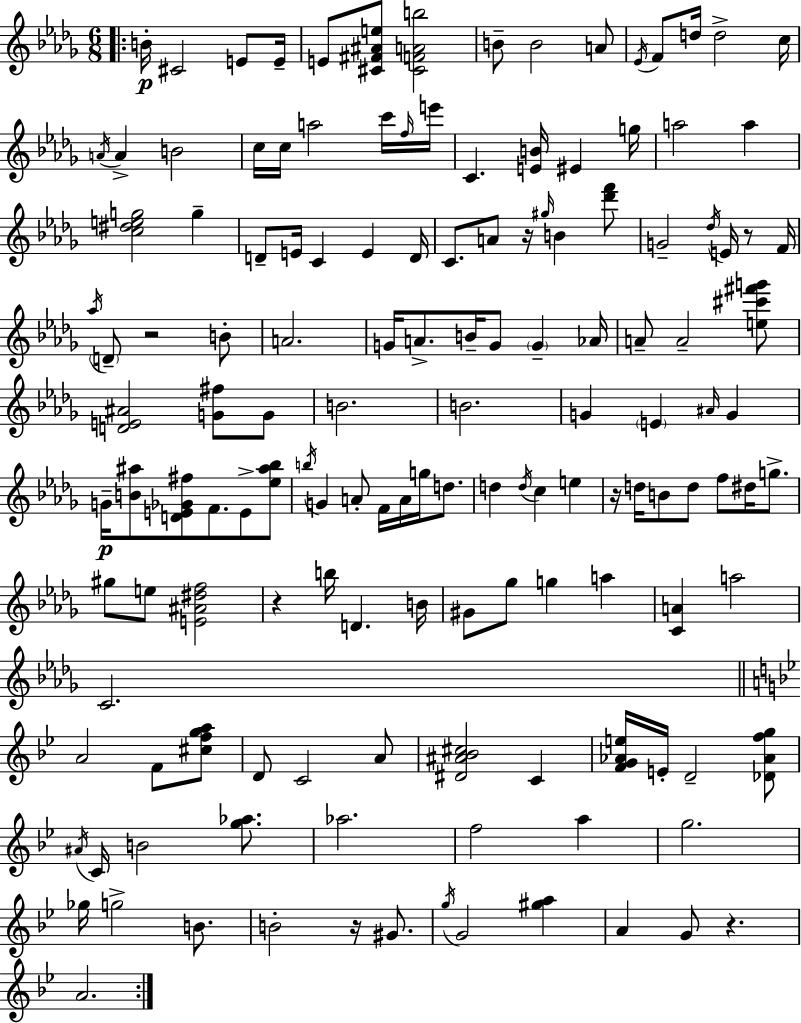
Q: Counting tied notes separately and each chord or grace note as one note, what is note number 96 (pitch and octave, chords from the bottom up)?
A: D4